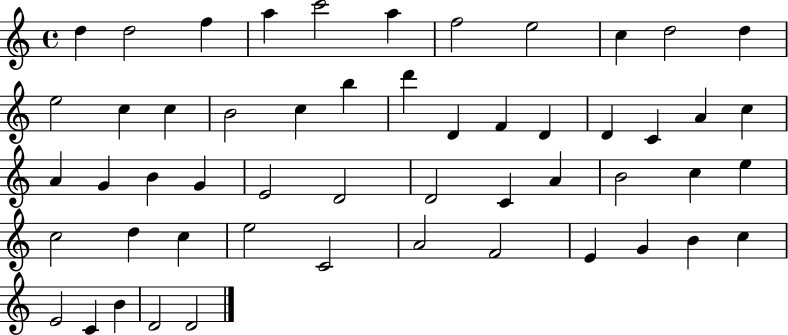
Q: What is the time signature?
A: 4/4